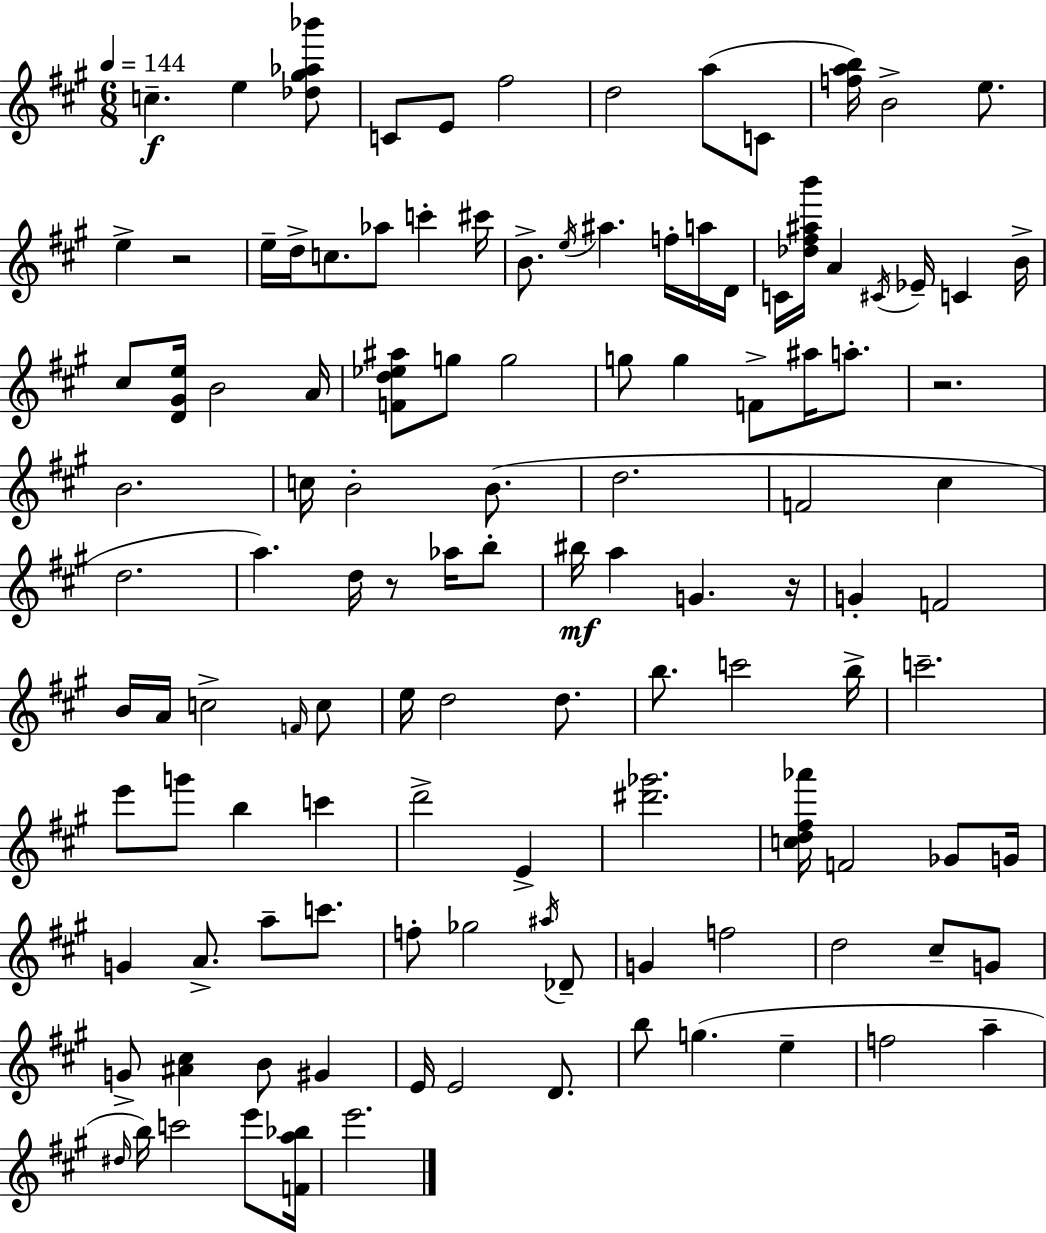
C5/q. E5/q [Db5,G#5,Ab5,Bb6]/e C4/e E4/e F#5/h D5/h A5/e C4/e [F5,A5,B5]/s B4/h E5/e. E5/q R/h E5/s D5/s C5/e. Ab5/e C6/q C#6/s B4/e. {E5/s} A#5/q. F5/s A5/s D4/s C4/s [Db5,F#5,A#5,B6]/s A4/q {C#4/s} Eb4/s C4/q B4/s C#5/e [D4,G#4,E5]/s B4/h A4/s [F4,D5,Eb5,A#5]/e G5/e G5/h G5/e G5/q F4/e A#5/s A5/e. R/h. B4/h. C5/s B4/h B4/e. D5/h. F4/h C#5/q D5/h. A5/q. D5/s R/e Ab5/s B5/e B#5/s A5/q G4/q. R/s G4/q F4/h B4/s A4/s C5/h {F4/s} C5/e E5/s D5/h D5/e. B5/e. C6/h B5/s C6/h. E6/e G6/e B5/q C6/q D6/h E4/q [D#6,Gb6]/h. [C5,D5,F#5,Ab6]/s F4/h Gb4/e G4/s G4/q A4/e. A5/e C6/e. F5/e Gb5/h {A#5/s} Db4/e G4/q F5/h D5/h C#5/e G4/e G4/e [A#4,C#5]/q B4/e G#4/q E4/s E4/h D4/e. B5/e G5/q. E5/q F5/h A5/q {D#5/s} B5/s C6/h E6/e [F4,A5,Bb5]/s E6/h.